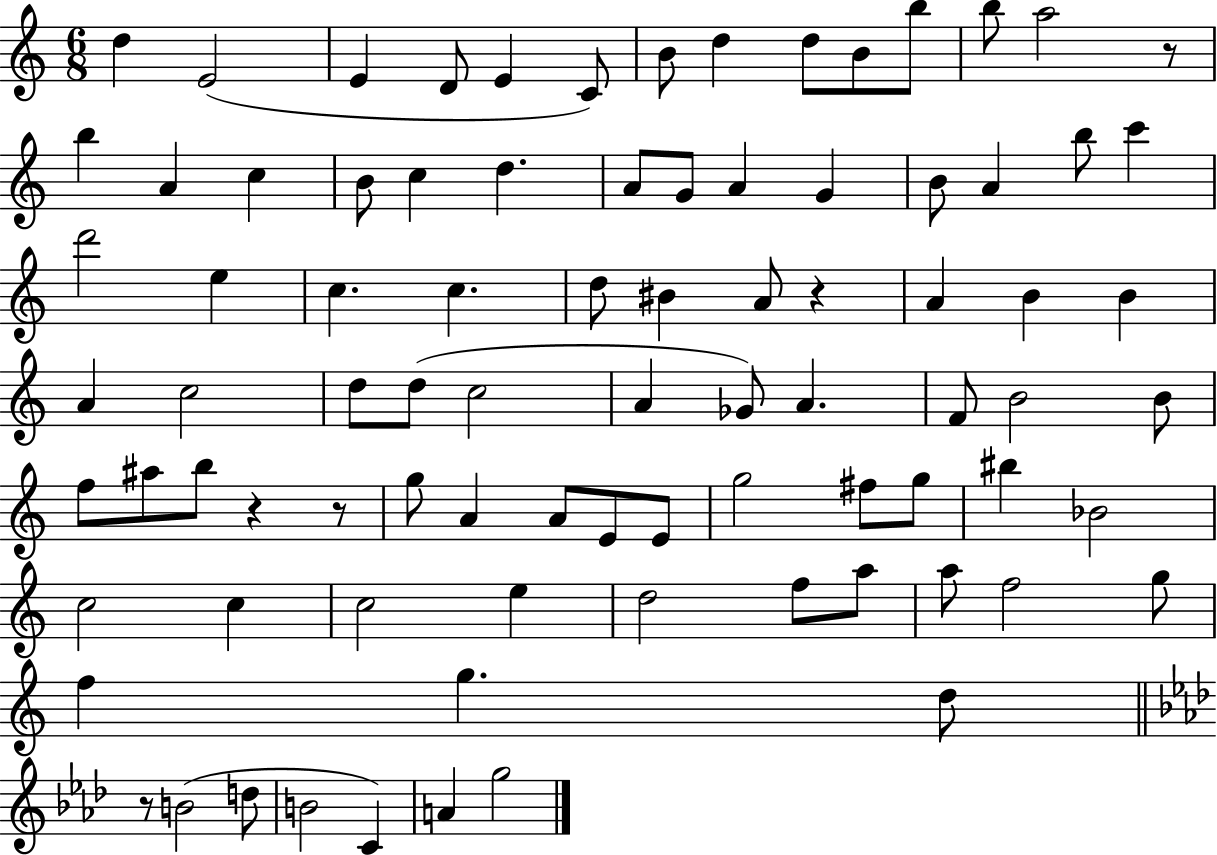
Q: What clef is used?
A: treble